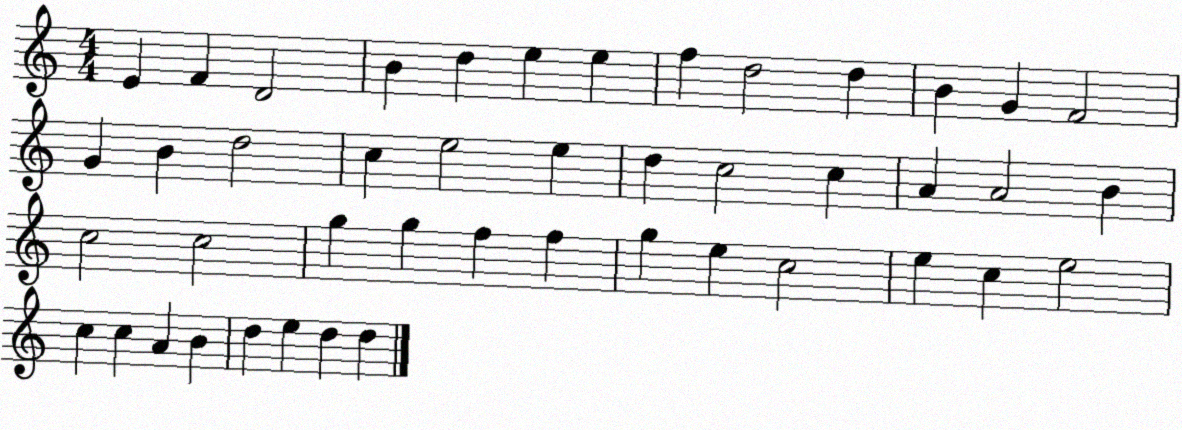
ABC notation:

X:1
T:
M:4/4
L:1/8
K:C
E2 F2 D4 | B2 d2 e2 e2 | f2 d4 d2 | B2 G2 F4 |
G2 B2 d4 | c2 e4 e2 | d2 c4 c2 | A2 A4 B2 |
c4 c4 | g2 g2 f2 f2 | g2 e2 c4 | e2 c2 e4 |
c2 c2 A2 B2 | d2 e2 d2 d2 |]